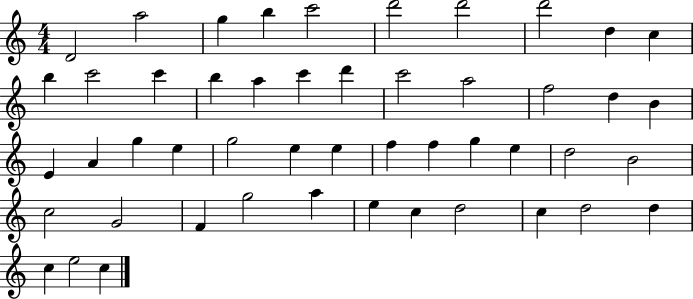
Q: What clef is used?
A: treble